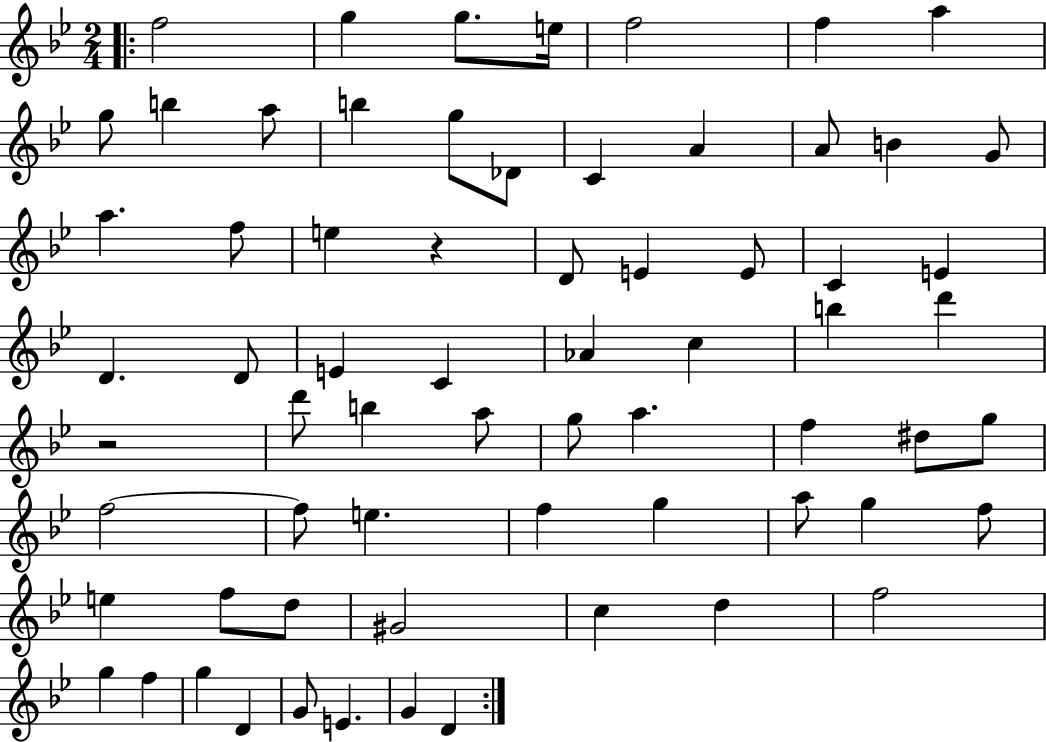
{
  \clef treble
  \numericTimeSignature
  \time 2/4
  \key bes \major
  \repeat volta 2 { \bar ".|:" f''2 | g''4 g''8. e''16 | f''2 | f''4 a''4 | \break g''8 b''4 a''8 | b''4 g''8 des'8 | c'4 a'4 | a'8 b'4 g'8 | \break a''4. f''8 | e''4 r4 | d'8 e'4 e'8 | c'4 e'4 | \break d'4. d'8 | e'4 c'4 | aes'4 c''4 | b''4 d'''4 | \break r2 | d'''8 b''4 a''8 | g''8 a''4. | f''4 dis''8 g''8 | \break f''2~ | f''8 e''4. | f''4 g''4 | a''8 g''4 f''8 | \break e''4 f''8 d''8 | gis'2 | c''4 d''4 | f''2 | \break g''4 f''4 | g''4 d'4 | g'8 e'4. | g'4 d'4 | \break }
}